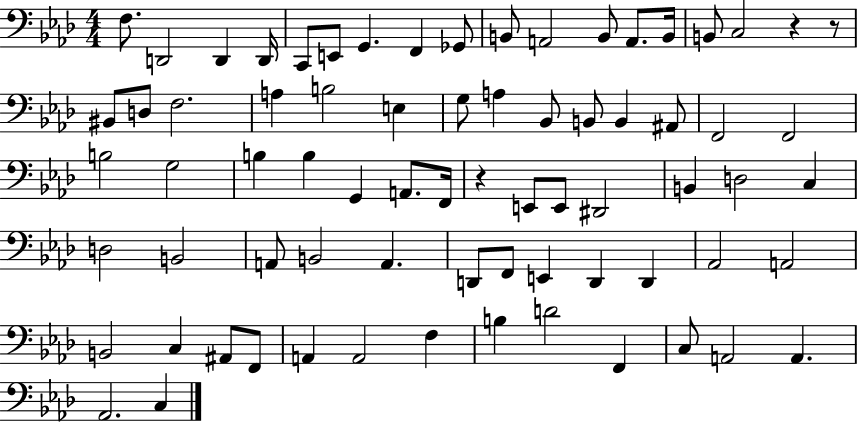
{
  \clef bass
  \numericTimeSignature
  \time 4/4
  \key aes \major
  f8. d,2 d,4 d,16 | c,8 e,8 g,4. f,4 ges,8 | b,8 a,2 b,8 a,8. b,16 | b,8 c2 r4 r8 | \break bis,8 d8 f2. | a4 b2 e4 | g8 a4 bes,8 b,8 b,4 ais,8 | f,2 f,2 | \break b2 g2 | b4 b4 g,4 a,8. f,16 | r4 e,8 e,8 dis,2 | b,4 d2 c4 | \break d2 b,2 | a,8 b,2 a,4. | d,8 f,8 e,4 d,4 d,4 | aes,2 a,2 | \break b,2 c4 ais,8 f,8 | a,4 a,2 f4 | b4 d'2 f,4 | c8 a,2 a,4. | \break aes,2. c4 | \bar "|."
}